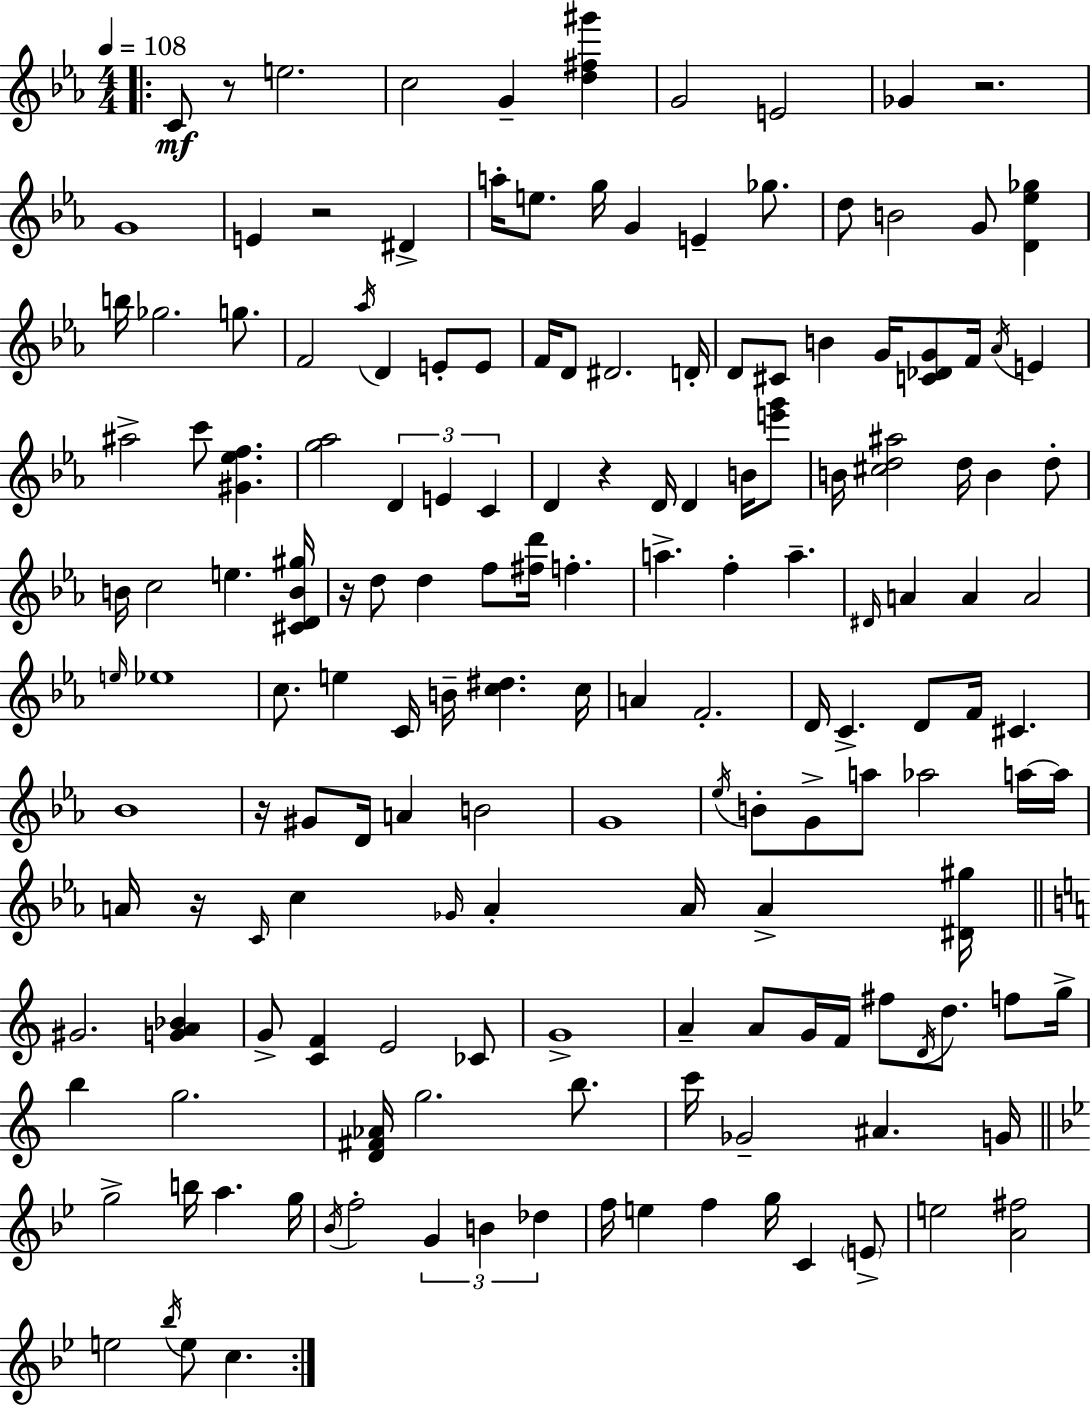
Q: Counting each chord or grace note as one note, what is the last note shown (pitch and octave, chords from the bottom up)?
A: C5